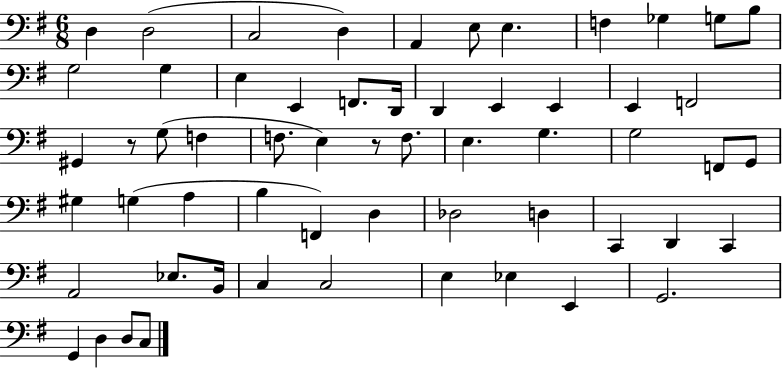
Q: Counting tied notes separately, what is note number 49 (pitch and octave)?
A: C3